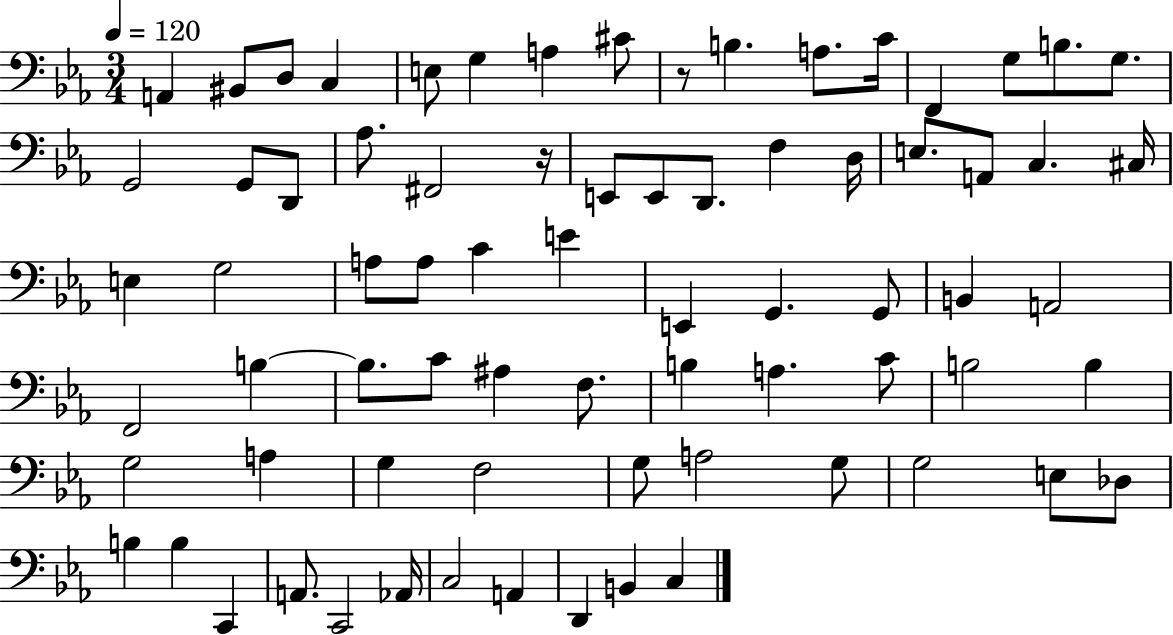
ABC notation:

X:1
T:
M:3/4
L:1/8
Q:1/4=120
K:Eb clef=bass
=A,,2 ^B,, D, C,2 | =E, G,2 =A,2 ^C | z =B,3 =A,3/2 C/2 | F,,2 G, =B,3/2 G,3/2 |
G,,4 G,, D,, | A,3/2 ^F,,4 z/2 | =E,, =E,, D,,3/2 F,2 D,/2 | =E,3/2 =A,, C,3 ^C,/2 |
=E,2 G,4 | =A, =A, C2 =E2 | =E,,2 G,,3 G,, | =B,,2 =A,,4 |
F,,4 =B,2- | =B,3/2 C ^A,2 F,3/2 | =B,2 =A,3 C | =B,4 =B,2 |
G,4 =A,2 | G,2 F,4 | G, =A,4 G, | G,4 =E, _D, |
=B,2 =B,2 C,,2 | =A,,3/2 C,,4 _A,,/2 | C,4 =A,,2 | D,,2 =B,,2 C,2 |]